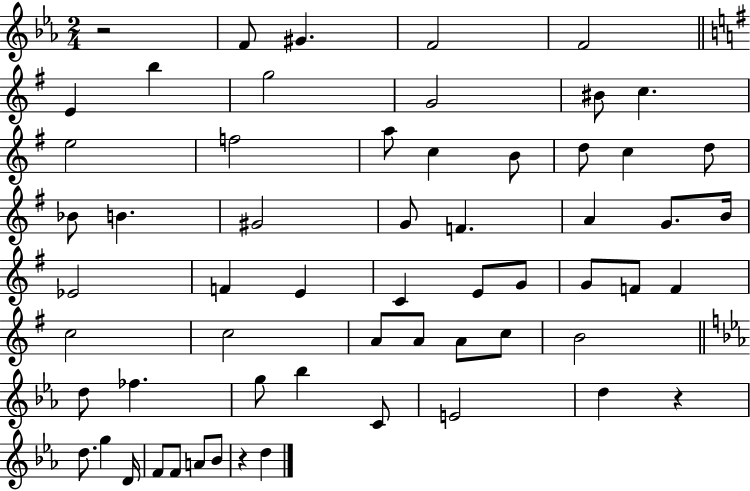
R/h F4/e G#4/q. F4/h F4/h E4/q B5/q G5/h G4/h B#4/e C5/q. E5/h F5/h A5/e C5/q B4/e D5/e C5/q D5/e Bb4/e B4/q. G#4/h G4/e F4/q. A4/q G4/e. B4/s Eb4/h F4/q E4/q C4/q E4/e G4/e G4/e F4/e F4/q C5/h C5/h A4/e A4/e A4/e C5/e B4/h D5/e Fb5/q. G5/e Bb5/q C4/e E4/h D5/q R/q D5/e. G5/q D4/s F4/e F4/e A4/e Bb4/e R/q D5/q